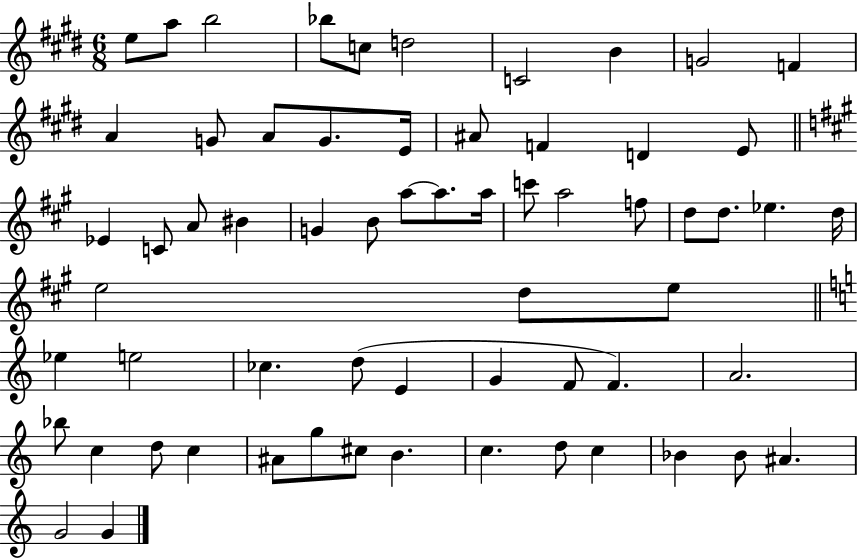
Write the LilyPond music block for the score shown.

{
  \clef treble
  \numericTimeSignature
  \time 6/8
  \key e \major
  e''8 a''8 b''2 | bes''8 c''8 d''2 | c'2 b'4 | g'2 f'4 | \break a'4 g'8 a'8 g'8. e'16 | ais'8 f'4 d'4 e'8 | \bar "||" \break \key a \major ees'4 c'8 a'8 bis'4 | g'4 b'8 a''8~ a''8. a''16 | c'''8 a''2 f''8 | d''8 d''8. ees''4. d''16 | \break e''2 d''8 e''8 | \bar "||" \break \key c \major ees''4 e''2 | ces''4. d''8( e'4 | g'4 f'8 f'4.) | a'2. | \break bes''8 c''4 d''8 c''4 | ais'8 g''8 cis''8 b'4. | c''4. d''8 c''4 | bes'4 bes'8 ais'4. | \break g'2 g'4 | \bar "|."
}